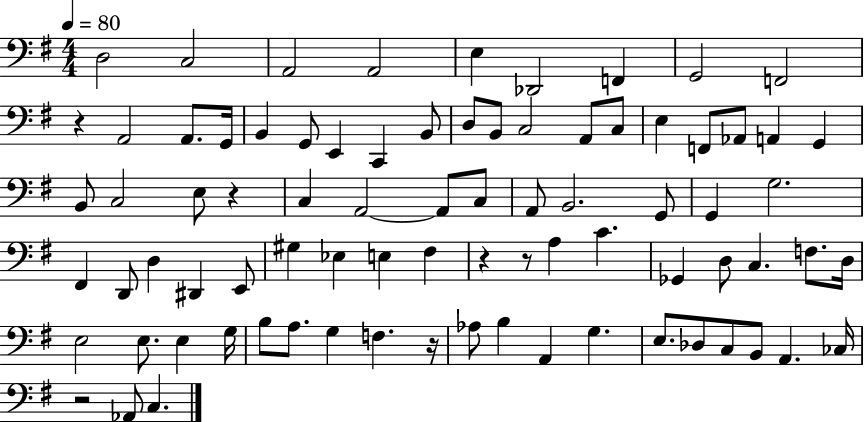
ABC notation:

X:1
T:
M:4/4
L:1/8
Q:1/4=80
K:G clef=bass
D,4 C,4 | A,,4 A,,4 | E,2 _D,,4 =F,,2 | G,,4 =F,,4 |
z2 A,,4 A,,3/2 G,,/2 | B,,2 G,, E,,2 C,,2 B,, | D, B,, C,4 A,, C, | E,2 =F,, _A,, =A,,2 G,,2 |
B,, C,4 E, z2 | C,2 A,,4- A,, C, | A,, B,,6 G,, | G,,2 G,6 |
F,,2 D,, D,2 ^D,,2 E,, | ^G,2 _E,2 =E,2 F,2 | z2 z A,2 C3 | _G,,2 D, C,3 =F,3/2 D,/2 |
E,4 E,3/2 E,2 G,/2 | B, A,3/2 G,2 =F,3 z/2 | _A, B,2 =A,,2 G,3 | E,3/2 _D, C, B,, A,,3 _C,/2 |
z4 _A,, C,3 |]